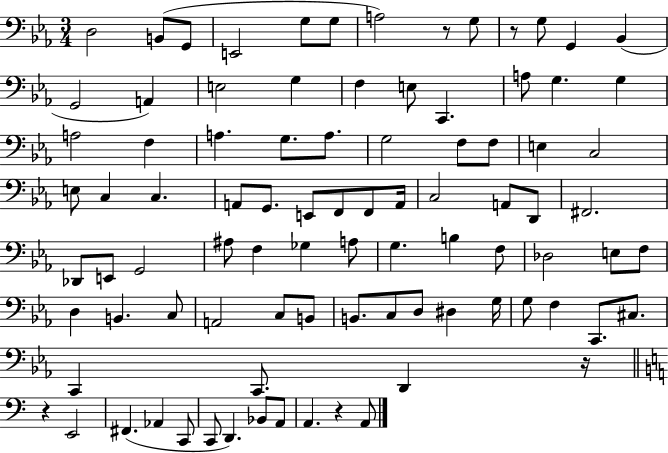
{
  \clef bass
  \numericTimeSignature
  \time 3/4
  \key ees \major
  d2 b,8( g,8 | e,2 g8 g8 | a2) r8 g8 | r8 g8 g,4 bes,4( | \break g,2 a,4) | e2 g4 | f4 e8 c,4. | a8 g4. g4 | \break a2 f4 | a4. g8. a8. | g2 f8 f8 | e4 c2 | \break e8 c4 c4. | a,8 g,8. e,8 f,8 f,8 a,16 | c2 a,8 d,8 | fis,2. | \break des,8 e,8 g,2 | ais8 f4 ges4 a8 | g4. b4 f8 | des2 e8 f8 | \break d4 b,4. c8 | a,2 c8 b,8 | b,8. c8 d8 dis4 g16 | g8 f4 c,8. cis8. | \break c,4 c,8. d,4 r16 | \bar "||" \break \key c \major r4 e,2 | fis,4.( aes,4 c,8 | c,8 d,4.) bes,8 a,8 | a,4. r4 a,8 | \break \bar "|."
}